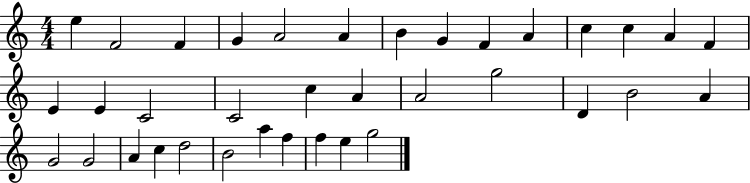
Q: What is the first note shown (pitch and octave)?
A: E5